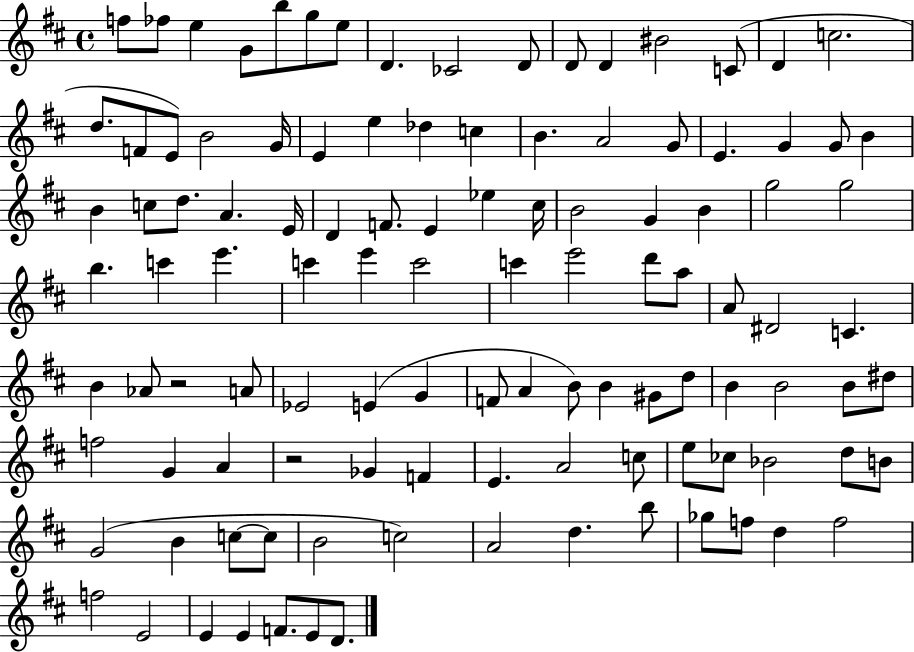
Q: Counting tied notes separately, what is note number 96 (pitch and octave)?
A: A4